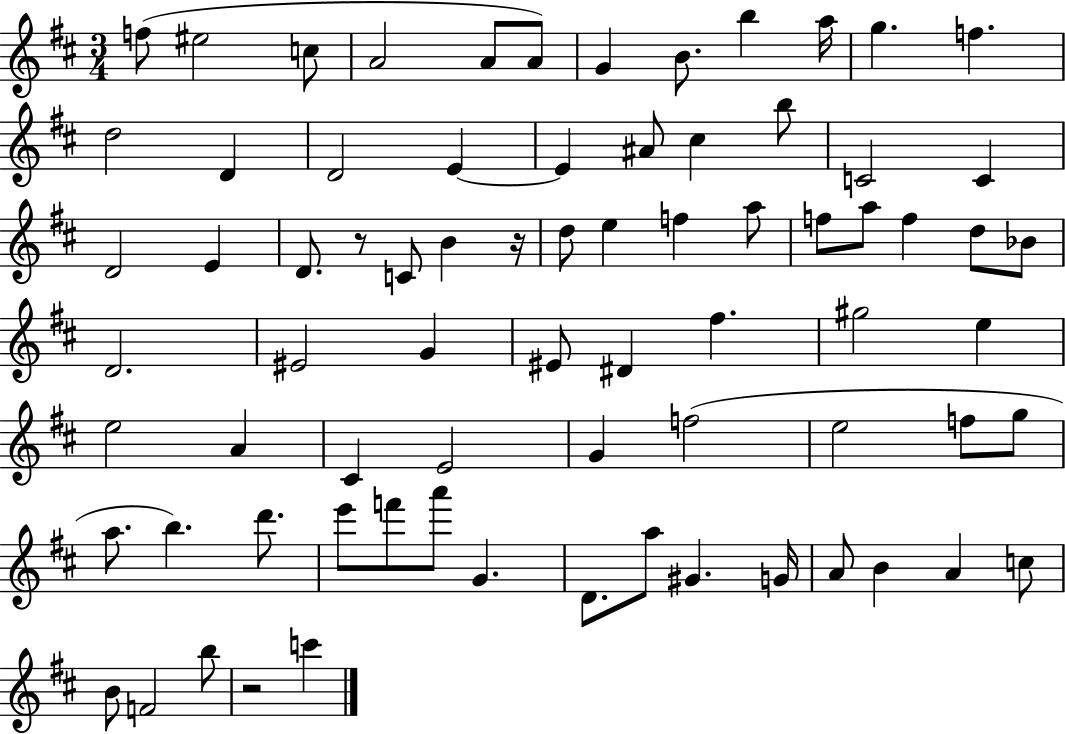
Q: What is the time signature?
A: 3/4